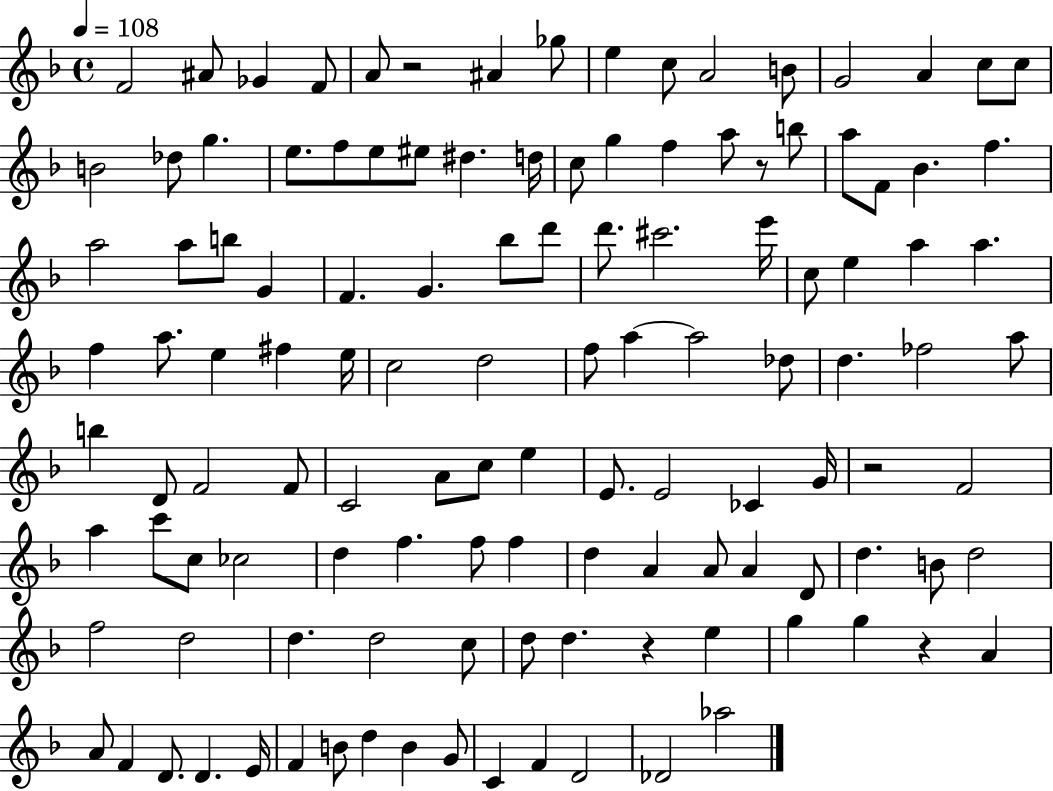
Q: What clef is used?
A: treble